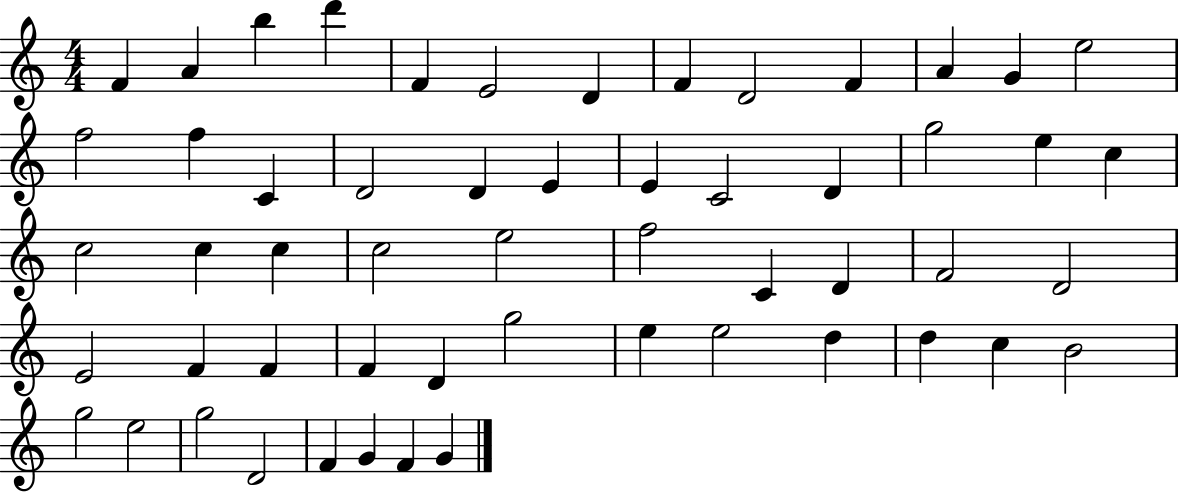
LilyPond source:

{
  \clef treble
  \numericTimeSignature
  \time 4/4
  \key c \major
  f'4 a'4 b''4 d'''4 | f'4 e'2 d'4 | f'4 d'2 f'4 | a'4 g'4 e''2 | \break f''2 f''4 c'4 | d'2 d'4 e'4 | e'4 c'2 d'4 | g''2 e''4 c''4 | \break c''2 c''4 c''4 | c''2 e''2 | f''2 c'4 d'4 | f'2 d'2 | \break e'2 f'4 f'4 | f'4 d'4 g''2 | e''4 e''2 d''4 | d''4 c''4 b'2 | \break g''2 e''2 | g''2 d'2 | f'4 g'4 f'4 g'4 | \bar "|."
}